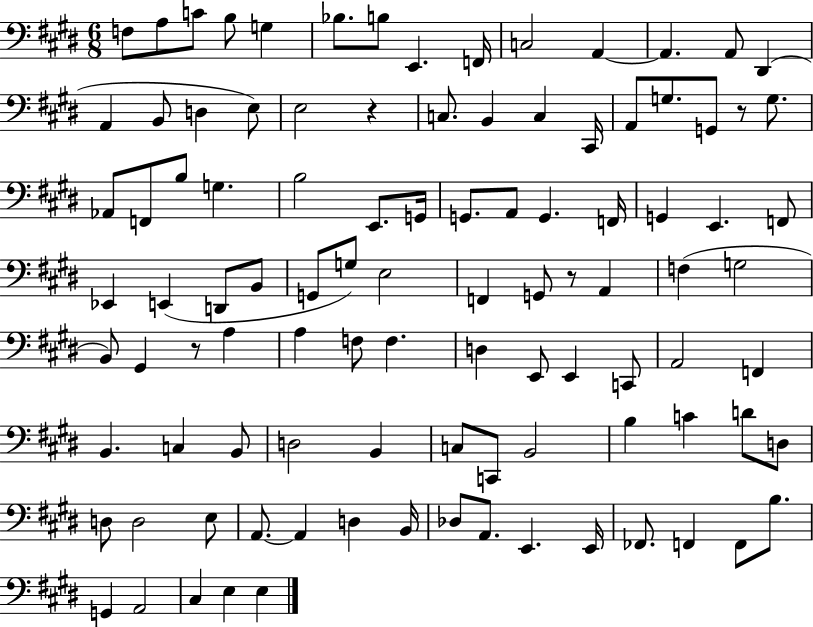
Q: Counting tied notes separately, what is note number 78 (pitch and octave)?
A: D3